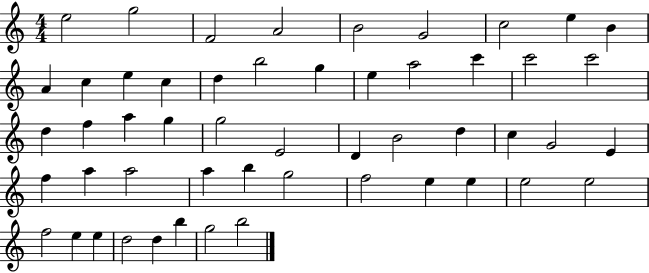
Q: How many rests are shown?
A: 0